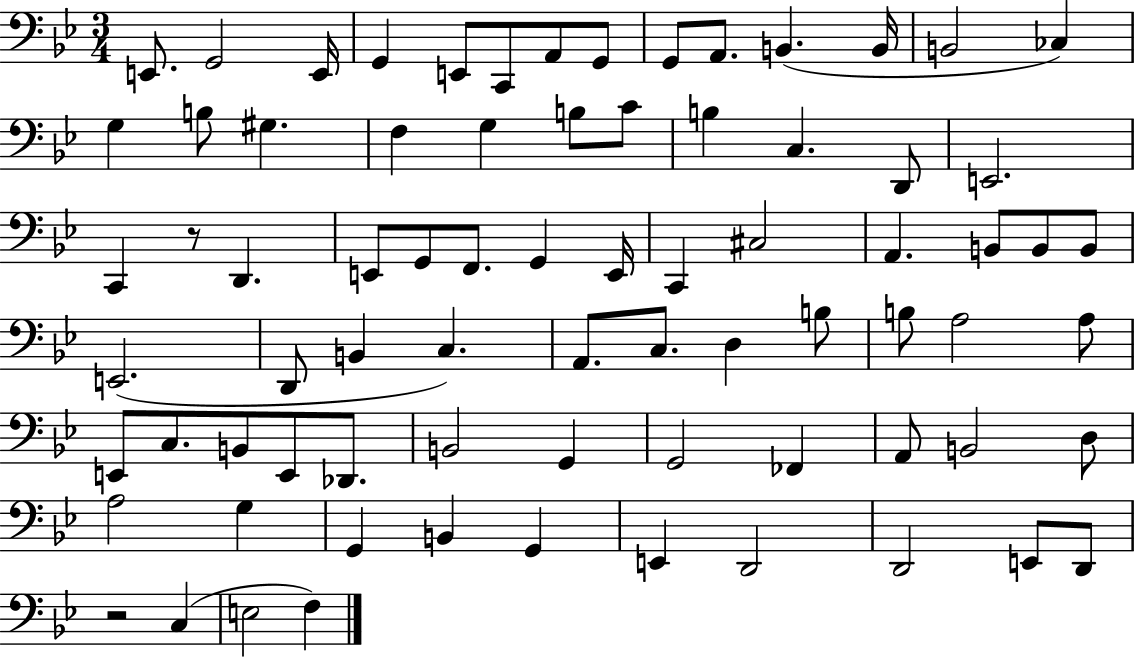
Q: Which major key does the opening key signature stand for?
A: Bb major